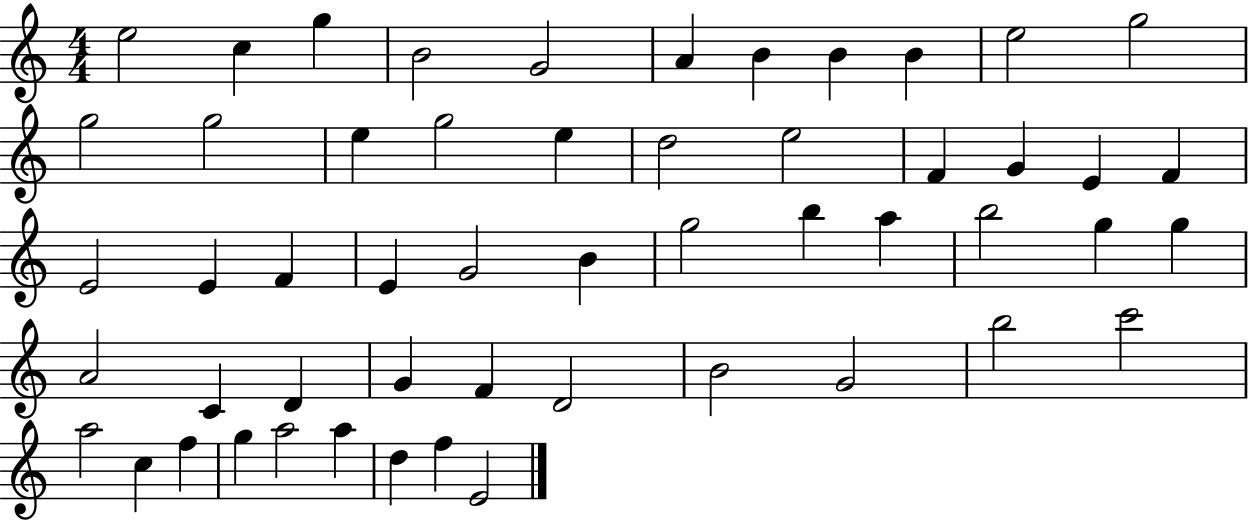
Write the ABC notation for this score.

X:1
T:
M:4/4
L:1/8
K:C
e4 c2 g2 | B4 G4 | A2 B2 B2 B2 | e4 g4 |
g4 g4 | e2 g4 e2 | d4 e4 | F2 G2 E2 F2 |
E4 E2 F2 | E2 G4 B2 | g4 b2 a2 | b4 g2 g2 |
A4 C2 D2 | G2 F2 D4 | B4 G4 | b4 c'4 |
a4 c2 f2 | g2 a4 a2 | d2 f2 E4 |]